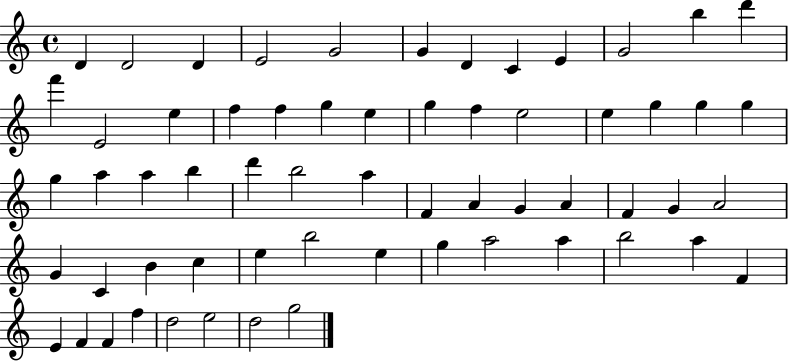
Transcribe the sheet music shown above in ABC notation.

X:1
T:
M:C
L:1/8
K:C
D2 D4 D2 | E4 G4 | G2 D2 C2 E2 | G4 b2 d'2 |
f'2 E4 e2 | f2 f2 g2 e2 | g2 f2 e4 | e2 g2 g2 g2 |
g2 a2 a2 b2 | d'2 b4 a2 | F2 A2 G2 A2 | F2 G2 A4 |
G2 C2 B2 c2 | e2 b4 e2 | g2 a4 a2 | b4 a2 F2 |
E2 F2 F2 f2 | d4 e4 | d4 g4 |]